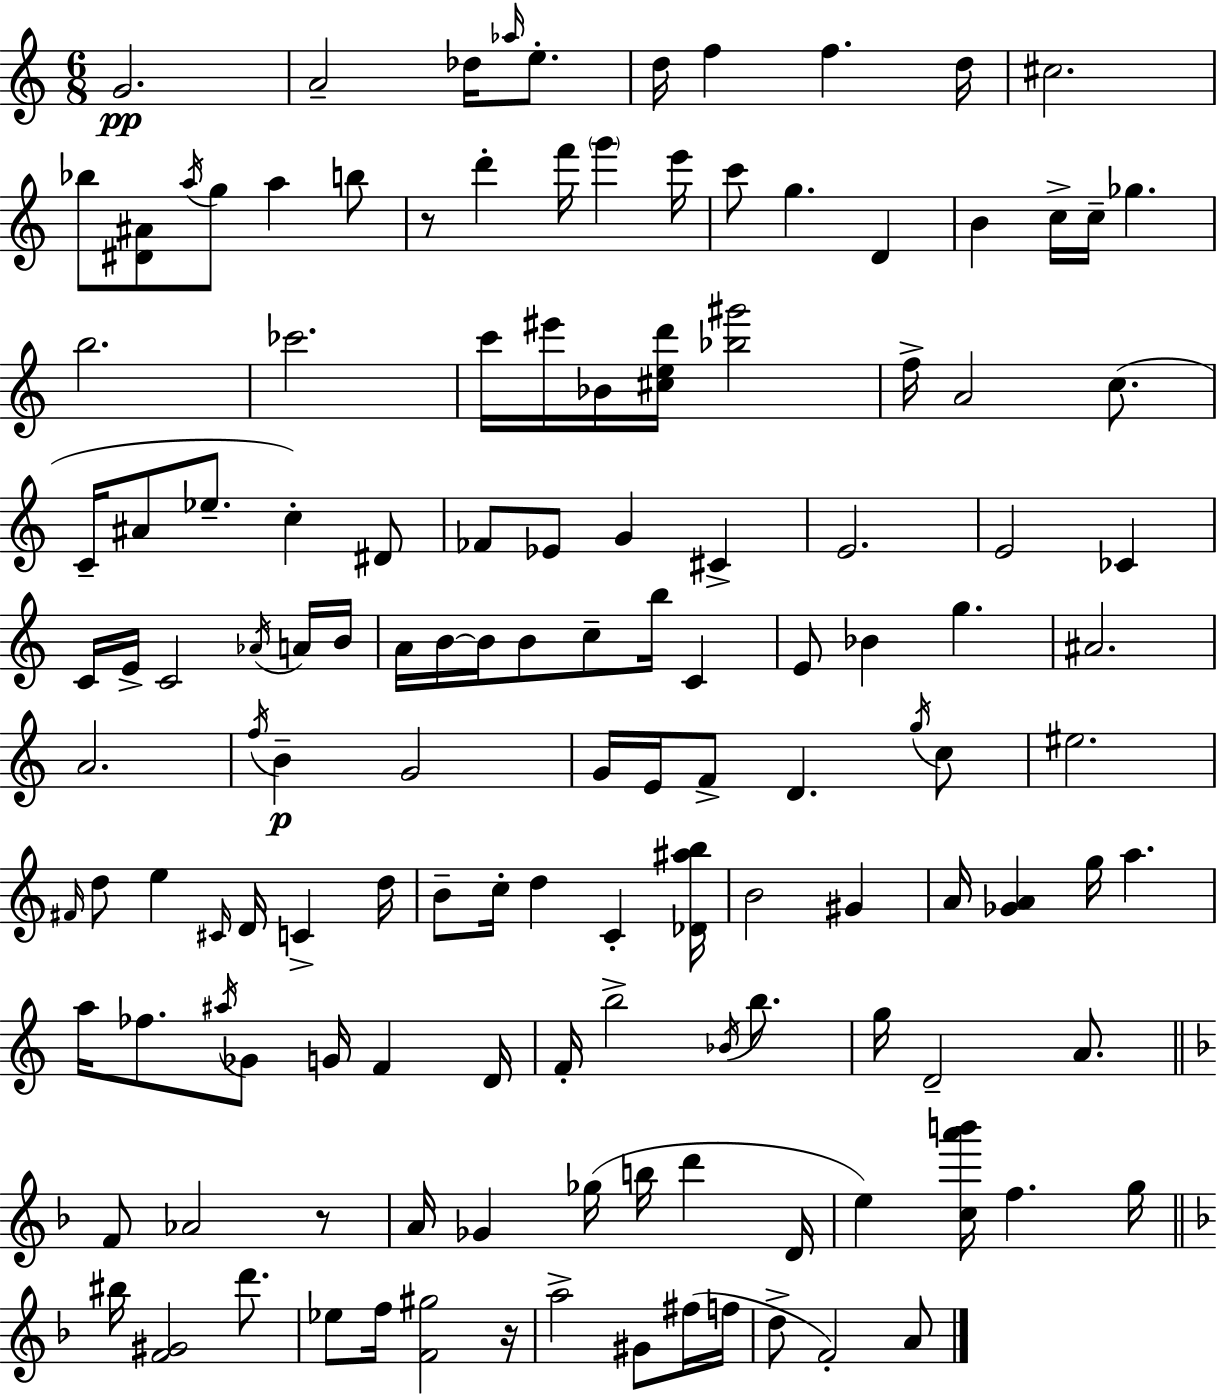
{
  \clef treble
  \numericTimeSignature
  \time 6/8
  \key a \minor
  g'2.\pp | a'2-- des''16 \grace { aes''16 } e''8.-. | d''16 f''4 f''4. d''16 | cis''2. | \break bes''8 <dis' ais'>8 \acciaccatura { a''16 } g''8 a''4 b''8 | r8 d'''4-. f'''16 \parenthesize g'''4 e'''16 | c'''8 g''4. d'4 | b'4 c''16-> c''16-- ges''4. | \break b''2. | ces'''2. | c'''16 eis'''16 bes'16 <cis'' e'' d'''>16 <bes'' gis'''>2 | f''16-> a'2 c''8.( | \break c'16-- ais'8 ees''8.-- c''4-.) dis'8 | fes'8 ees'8 g'4 cis'4-> | e'2. | e'2 ces'4 | \break c'16 e'16-> c'2 \acciaccatura { aes'16 } a'16 b'16 | a'16 b'16~ b'16 b'8 c''8-- b''16 c'4 | e'8 bes'4 g''4. | ais'2. | \break a'2. | \acciaccatura { f''16 }\p b'4-- g'2 | g'16 e'16 f'8-> d'4. \acciaccatura { g''16 } c''8 | eis''2. | \break \grace { fis'16 } d''8 e''4 \grace { cis'16 } d'16 c'4-> d''16 | b'8-- c''16-. d''4 c'4-. <des' ais'' b''>16 | b'2 gis'4 | a'16 <ges' a'>4 g''16 a''4. | \break a''16 fes''8. \acciaccatura { ais''16 } ges'8 g'16 f'4 d'16 | f'16-. b''2-> \acciaccatura { bes'16 } b''8. | g''16 d'2-- a'8. | \bar "||" \break \key f \major f'8 aes'2 r8 | a'16 ges'4 ges''16( b''16 d'''4 d'16 | e''4) <c'' a''' b'''>16 f''4. g''16 | \bar "||" \break \key f \major bis''16 <f' gis'>2 d'''8. | ees''8 f''16 <f' gis''>2 r16 | a''2-> gis'8 fis''16( f''16 | d''8-> f'2-.) a'8 | \break \bar "|."
}